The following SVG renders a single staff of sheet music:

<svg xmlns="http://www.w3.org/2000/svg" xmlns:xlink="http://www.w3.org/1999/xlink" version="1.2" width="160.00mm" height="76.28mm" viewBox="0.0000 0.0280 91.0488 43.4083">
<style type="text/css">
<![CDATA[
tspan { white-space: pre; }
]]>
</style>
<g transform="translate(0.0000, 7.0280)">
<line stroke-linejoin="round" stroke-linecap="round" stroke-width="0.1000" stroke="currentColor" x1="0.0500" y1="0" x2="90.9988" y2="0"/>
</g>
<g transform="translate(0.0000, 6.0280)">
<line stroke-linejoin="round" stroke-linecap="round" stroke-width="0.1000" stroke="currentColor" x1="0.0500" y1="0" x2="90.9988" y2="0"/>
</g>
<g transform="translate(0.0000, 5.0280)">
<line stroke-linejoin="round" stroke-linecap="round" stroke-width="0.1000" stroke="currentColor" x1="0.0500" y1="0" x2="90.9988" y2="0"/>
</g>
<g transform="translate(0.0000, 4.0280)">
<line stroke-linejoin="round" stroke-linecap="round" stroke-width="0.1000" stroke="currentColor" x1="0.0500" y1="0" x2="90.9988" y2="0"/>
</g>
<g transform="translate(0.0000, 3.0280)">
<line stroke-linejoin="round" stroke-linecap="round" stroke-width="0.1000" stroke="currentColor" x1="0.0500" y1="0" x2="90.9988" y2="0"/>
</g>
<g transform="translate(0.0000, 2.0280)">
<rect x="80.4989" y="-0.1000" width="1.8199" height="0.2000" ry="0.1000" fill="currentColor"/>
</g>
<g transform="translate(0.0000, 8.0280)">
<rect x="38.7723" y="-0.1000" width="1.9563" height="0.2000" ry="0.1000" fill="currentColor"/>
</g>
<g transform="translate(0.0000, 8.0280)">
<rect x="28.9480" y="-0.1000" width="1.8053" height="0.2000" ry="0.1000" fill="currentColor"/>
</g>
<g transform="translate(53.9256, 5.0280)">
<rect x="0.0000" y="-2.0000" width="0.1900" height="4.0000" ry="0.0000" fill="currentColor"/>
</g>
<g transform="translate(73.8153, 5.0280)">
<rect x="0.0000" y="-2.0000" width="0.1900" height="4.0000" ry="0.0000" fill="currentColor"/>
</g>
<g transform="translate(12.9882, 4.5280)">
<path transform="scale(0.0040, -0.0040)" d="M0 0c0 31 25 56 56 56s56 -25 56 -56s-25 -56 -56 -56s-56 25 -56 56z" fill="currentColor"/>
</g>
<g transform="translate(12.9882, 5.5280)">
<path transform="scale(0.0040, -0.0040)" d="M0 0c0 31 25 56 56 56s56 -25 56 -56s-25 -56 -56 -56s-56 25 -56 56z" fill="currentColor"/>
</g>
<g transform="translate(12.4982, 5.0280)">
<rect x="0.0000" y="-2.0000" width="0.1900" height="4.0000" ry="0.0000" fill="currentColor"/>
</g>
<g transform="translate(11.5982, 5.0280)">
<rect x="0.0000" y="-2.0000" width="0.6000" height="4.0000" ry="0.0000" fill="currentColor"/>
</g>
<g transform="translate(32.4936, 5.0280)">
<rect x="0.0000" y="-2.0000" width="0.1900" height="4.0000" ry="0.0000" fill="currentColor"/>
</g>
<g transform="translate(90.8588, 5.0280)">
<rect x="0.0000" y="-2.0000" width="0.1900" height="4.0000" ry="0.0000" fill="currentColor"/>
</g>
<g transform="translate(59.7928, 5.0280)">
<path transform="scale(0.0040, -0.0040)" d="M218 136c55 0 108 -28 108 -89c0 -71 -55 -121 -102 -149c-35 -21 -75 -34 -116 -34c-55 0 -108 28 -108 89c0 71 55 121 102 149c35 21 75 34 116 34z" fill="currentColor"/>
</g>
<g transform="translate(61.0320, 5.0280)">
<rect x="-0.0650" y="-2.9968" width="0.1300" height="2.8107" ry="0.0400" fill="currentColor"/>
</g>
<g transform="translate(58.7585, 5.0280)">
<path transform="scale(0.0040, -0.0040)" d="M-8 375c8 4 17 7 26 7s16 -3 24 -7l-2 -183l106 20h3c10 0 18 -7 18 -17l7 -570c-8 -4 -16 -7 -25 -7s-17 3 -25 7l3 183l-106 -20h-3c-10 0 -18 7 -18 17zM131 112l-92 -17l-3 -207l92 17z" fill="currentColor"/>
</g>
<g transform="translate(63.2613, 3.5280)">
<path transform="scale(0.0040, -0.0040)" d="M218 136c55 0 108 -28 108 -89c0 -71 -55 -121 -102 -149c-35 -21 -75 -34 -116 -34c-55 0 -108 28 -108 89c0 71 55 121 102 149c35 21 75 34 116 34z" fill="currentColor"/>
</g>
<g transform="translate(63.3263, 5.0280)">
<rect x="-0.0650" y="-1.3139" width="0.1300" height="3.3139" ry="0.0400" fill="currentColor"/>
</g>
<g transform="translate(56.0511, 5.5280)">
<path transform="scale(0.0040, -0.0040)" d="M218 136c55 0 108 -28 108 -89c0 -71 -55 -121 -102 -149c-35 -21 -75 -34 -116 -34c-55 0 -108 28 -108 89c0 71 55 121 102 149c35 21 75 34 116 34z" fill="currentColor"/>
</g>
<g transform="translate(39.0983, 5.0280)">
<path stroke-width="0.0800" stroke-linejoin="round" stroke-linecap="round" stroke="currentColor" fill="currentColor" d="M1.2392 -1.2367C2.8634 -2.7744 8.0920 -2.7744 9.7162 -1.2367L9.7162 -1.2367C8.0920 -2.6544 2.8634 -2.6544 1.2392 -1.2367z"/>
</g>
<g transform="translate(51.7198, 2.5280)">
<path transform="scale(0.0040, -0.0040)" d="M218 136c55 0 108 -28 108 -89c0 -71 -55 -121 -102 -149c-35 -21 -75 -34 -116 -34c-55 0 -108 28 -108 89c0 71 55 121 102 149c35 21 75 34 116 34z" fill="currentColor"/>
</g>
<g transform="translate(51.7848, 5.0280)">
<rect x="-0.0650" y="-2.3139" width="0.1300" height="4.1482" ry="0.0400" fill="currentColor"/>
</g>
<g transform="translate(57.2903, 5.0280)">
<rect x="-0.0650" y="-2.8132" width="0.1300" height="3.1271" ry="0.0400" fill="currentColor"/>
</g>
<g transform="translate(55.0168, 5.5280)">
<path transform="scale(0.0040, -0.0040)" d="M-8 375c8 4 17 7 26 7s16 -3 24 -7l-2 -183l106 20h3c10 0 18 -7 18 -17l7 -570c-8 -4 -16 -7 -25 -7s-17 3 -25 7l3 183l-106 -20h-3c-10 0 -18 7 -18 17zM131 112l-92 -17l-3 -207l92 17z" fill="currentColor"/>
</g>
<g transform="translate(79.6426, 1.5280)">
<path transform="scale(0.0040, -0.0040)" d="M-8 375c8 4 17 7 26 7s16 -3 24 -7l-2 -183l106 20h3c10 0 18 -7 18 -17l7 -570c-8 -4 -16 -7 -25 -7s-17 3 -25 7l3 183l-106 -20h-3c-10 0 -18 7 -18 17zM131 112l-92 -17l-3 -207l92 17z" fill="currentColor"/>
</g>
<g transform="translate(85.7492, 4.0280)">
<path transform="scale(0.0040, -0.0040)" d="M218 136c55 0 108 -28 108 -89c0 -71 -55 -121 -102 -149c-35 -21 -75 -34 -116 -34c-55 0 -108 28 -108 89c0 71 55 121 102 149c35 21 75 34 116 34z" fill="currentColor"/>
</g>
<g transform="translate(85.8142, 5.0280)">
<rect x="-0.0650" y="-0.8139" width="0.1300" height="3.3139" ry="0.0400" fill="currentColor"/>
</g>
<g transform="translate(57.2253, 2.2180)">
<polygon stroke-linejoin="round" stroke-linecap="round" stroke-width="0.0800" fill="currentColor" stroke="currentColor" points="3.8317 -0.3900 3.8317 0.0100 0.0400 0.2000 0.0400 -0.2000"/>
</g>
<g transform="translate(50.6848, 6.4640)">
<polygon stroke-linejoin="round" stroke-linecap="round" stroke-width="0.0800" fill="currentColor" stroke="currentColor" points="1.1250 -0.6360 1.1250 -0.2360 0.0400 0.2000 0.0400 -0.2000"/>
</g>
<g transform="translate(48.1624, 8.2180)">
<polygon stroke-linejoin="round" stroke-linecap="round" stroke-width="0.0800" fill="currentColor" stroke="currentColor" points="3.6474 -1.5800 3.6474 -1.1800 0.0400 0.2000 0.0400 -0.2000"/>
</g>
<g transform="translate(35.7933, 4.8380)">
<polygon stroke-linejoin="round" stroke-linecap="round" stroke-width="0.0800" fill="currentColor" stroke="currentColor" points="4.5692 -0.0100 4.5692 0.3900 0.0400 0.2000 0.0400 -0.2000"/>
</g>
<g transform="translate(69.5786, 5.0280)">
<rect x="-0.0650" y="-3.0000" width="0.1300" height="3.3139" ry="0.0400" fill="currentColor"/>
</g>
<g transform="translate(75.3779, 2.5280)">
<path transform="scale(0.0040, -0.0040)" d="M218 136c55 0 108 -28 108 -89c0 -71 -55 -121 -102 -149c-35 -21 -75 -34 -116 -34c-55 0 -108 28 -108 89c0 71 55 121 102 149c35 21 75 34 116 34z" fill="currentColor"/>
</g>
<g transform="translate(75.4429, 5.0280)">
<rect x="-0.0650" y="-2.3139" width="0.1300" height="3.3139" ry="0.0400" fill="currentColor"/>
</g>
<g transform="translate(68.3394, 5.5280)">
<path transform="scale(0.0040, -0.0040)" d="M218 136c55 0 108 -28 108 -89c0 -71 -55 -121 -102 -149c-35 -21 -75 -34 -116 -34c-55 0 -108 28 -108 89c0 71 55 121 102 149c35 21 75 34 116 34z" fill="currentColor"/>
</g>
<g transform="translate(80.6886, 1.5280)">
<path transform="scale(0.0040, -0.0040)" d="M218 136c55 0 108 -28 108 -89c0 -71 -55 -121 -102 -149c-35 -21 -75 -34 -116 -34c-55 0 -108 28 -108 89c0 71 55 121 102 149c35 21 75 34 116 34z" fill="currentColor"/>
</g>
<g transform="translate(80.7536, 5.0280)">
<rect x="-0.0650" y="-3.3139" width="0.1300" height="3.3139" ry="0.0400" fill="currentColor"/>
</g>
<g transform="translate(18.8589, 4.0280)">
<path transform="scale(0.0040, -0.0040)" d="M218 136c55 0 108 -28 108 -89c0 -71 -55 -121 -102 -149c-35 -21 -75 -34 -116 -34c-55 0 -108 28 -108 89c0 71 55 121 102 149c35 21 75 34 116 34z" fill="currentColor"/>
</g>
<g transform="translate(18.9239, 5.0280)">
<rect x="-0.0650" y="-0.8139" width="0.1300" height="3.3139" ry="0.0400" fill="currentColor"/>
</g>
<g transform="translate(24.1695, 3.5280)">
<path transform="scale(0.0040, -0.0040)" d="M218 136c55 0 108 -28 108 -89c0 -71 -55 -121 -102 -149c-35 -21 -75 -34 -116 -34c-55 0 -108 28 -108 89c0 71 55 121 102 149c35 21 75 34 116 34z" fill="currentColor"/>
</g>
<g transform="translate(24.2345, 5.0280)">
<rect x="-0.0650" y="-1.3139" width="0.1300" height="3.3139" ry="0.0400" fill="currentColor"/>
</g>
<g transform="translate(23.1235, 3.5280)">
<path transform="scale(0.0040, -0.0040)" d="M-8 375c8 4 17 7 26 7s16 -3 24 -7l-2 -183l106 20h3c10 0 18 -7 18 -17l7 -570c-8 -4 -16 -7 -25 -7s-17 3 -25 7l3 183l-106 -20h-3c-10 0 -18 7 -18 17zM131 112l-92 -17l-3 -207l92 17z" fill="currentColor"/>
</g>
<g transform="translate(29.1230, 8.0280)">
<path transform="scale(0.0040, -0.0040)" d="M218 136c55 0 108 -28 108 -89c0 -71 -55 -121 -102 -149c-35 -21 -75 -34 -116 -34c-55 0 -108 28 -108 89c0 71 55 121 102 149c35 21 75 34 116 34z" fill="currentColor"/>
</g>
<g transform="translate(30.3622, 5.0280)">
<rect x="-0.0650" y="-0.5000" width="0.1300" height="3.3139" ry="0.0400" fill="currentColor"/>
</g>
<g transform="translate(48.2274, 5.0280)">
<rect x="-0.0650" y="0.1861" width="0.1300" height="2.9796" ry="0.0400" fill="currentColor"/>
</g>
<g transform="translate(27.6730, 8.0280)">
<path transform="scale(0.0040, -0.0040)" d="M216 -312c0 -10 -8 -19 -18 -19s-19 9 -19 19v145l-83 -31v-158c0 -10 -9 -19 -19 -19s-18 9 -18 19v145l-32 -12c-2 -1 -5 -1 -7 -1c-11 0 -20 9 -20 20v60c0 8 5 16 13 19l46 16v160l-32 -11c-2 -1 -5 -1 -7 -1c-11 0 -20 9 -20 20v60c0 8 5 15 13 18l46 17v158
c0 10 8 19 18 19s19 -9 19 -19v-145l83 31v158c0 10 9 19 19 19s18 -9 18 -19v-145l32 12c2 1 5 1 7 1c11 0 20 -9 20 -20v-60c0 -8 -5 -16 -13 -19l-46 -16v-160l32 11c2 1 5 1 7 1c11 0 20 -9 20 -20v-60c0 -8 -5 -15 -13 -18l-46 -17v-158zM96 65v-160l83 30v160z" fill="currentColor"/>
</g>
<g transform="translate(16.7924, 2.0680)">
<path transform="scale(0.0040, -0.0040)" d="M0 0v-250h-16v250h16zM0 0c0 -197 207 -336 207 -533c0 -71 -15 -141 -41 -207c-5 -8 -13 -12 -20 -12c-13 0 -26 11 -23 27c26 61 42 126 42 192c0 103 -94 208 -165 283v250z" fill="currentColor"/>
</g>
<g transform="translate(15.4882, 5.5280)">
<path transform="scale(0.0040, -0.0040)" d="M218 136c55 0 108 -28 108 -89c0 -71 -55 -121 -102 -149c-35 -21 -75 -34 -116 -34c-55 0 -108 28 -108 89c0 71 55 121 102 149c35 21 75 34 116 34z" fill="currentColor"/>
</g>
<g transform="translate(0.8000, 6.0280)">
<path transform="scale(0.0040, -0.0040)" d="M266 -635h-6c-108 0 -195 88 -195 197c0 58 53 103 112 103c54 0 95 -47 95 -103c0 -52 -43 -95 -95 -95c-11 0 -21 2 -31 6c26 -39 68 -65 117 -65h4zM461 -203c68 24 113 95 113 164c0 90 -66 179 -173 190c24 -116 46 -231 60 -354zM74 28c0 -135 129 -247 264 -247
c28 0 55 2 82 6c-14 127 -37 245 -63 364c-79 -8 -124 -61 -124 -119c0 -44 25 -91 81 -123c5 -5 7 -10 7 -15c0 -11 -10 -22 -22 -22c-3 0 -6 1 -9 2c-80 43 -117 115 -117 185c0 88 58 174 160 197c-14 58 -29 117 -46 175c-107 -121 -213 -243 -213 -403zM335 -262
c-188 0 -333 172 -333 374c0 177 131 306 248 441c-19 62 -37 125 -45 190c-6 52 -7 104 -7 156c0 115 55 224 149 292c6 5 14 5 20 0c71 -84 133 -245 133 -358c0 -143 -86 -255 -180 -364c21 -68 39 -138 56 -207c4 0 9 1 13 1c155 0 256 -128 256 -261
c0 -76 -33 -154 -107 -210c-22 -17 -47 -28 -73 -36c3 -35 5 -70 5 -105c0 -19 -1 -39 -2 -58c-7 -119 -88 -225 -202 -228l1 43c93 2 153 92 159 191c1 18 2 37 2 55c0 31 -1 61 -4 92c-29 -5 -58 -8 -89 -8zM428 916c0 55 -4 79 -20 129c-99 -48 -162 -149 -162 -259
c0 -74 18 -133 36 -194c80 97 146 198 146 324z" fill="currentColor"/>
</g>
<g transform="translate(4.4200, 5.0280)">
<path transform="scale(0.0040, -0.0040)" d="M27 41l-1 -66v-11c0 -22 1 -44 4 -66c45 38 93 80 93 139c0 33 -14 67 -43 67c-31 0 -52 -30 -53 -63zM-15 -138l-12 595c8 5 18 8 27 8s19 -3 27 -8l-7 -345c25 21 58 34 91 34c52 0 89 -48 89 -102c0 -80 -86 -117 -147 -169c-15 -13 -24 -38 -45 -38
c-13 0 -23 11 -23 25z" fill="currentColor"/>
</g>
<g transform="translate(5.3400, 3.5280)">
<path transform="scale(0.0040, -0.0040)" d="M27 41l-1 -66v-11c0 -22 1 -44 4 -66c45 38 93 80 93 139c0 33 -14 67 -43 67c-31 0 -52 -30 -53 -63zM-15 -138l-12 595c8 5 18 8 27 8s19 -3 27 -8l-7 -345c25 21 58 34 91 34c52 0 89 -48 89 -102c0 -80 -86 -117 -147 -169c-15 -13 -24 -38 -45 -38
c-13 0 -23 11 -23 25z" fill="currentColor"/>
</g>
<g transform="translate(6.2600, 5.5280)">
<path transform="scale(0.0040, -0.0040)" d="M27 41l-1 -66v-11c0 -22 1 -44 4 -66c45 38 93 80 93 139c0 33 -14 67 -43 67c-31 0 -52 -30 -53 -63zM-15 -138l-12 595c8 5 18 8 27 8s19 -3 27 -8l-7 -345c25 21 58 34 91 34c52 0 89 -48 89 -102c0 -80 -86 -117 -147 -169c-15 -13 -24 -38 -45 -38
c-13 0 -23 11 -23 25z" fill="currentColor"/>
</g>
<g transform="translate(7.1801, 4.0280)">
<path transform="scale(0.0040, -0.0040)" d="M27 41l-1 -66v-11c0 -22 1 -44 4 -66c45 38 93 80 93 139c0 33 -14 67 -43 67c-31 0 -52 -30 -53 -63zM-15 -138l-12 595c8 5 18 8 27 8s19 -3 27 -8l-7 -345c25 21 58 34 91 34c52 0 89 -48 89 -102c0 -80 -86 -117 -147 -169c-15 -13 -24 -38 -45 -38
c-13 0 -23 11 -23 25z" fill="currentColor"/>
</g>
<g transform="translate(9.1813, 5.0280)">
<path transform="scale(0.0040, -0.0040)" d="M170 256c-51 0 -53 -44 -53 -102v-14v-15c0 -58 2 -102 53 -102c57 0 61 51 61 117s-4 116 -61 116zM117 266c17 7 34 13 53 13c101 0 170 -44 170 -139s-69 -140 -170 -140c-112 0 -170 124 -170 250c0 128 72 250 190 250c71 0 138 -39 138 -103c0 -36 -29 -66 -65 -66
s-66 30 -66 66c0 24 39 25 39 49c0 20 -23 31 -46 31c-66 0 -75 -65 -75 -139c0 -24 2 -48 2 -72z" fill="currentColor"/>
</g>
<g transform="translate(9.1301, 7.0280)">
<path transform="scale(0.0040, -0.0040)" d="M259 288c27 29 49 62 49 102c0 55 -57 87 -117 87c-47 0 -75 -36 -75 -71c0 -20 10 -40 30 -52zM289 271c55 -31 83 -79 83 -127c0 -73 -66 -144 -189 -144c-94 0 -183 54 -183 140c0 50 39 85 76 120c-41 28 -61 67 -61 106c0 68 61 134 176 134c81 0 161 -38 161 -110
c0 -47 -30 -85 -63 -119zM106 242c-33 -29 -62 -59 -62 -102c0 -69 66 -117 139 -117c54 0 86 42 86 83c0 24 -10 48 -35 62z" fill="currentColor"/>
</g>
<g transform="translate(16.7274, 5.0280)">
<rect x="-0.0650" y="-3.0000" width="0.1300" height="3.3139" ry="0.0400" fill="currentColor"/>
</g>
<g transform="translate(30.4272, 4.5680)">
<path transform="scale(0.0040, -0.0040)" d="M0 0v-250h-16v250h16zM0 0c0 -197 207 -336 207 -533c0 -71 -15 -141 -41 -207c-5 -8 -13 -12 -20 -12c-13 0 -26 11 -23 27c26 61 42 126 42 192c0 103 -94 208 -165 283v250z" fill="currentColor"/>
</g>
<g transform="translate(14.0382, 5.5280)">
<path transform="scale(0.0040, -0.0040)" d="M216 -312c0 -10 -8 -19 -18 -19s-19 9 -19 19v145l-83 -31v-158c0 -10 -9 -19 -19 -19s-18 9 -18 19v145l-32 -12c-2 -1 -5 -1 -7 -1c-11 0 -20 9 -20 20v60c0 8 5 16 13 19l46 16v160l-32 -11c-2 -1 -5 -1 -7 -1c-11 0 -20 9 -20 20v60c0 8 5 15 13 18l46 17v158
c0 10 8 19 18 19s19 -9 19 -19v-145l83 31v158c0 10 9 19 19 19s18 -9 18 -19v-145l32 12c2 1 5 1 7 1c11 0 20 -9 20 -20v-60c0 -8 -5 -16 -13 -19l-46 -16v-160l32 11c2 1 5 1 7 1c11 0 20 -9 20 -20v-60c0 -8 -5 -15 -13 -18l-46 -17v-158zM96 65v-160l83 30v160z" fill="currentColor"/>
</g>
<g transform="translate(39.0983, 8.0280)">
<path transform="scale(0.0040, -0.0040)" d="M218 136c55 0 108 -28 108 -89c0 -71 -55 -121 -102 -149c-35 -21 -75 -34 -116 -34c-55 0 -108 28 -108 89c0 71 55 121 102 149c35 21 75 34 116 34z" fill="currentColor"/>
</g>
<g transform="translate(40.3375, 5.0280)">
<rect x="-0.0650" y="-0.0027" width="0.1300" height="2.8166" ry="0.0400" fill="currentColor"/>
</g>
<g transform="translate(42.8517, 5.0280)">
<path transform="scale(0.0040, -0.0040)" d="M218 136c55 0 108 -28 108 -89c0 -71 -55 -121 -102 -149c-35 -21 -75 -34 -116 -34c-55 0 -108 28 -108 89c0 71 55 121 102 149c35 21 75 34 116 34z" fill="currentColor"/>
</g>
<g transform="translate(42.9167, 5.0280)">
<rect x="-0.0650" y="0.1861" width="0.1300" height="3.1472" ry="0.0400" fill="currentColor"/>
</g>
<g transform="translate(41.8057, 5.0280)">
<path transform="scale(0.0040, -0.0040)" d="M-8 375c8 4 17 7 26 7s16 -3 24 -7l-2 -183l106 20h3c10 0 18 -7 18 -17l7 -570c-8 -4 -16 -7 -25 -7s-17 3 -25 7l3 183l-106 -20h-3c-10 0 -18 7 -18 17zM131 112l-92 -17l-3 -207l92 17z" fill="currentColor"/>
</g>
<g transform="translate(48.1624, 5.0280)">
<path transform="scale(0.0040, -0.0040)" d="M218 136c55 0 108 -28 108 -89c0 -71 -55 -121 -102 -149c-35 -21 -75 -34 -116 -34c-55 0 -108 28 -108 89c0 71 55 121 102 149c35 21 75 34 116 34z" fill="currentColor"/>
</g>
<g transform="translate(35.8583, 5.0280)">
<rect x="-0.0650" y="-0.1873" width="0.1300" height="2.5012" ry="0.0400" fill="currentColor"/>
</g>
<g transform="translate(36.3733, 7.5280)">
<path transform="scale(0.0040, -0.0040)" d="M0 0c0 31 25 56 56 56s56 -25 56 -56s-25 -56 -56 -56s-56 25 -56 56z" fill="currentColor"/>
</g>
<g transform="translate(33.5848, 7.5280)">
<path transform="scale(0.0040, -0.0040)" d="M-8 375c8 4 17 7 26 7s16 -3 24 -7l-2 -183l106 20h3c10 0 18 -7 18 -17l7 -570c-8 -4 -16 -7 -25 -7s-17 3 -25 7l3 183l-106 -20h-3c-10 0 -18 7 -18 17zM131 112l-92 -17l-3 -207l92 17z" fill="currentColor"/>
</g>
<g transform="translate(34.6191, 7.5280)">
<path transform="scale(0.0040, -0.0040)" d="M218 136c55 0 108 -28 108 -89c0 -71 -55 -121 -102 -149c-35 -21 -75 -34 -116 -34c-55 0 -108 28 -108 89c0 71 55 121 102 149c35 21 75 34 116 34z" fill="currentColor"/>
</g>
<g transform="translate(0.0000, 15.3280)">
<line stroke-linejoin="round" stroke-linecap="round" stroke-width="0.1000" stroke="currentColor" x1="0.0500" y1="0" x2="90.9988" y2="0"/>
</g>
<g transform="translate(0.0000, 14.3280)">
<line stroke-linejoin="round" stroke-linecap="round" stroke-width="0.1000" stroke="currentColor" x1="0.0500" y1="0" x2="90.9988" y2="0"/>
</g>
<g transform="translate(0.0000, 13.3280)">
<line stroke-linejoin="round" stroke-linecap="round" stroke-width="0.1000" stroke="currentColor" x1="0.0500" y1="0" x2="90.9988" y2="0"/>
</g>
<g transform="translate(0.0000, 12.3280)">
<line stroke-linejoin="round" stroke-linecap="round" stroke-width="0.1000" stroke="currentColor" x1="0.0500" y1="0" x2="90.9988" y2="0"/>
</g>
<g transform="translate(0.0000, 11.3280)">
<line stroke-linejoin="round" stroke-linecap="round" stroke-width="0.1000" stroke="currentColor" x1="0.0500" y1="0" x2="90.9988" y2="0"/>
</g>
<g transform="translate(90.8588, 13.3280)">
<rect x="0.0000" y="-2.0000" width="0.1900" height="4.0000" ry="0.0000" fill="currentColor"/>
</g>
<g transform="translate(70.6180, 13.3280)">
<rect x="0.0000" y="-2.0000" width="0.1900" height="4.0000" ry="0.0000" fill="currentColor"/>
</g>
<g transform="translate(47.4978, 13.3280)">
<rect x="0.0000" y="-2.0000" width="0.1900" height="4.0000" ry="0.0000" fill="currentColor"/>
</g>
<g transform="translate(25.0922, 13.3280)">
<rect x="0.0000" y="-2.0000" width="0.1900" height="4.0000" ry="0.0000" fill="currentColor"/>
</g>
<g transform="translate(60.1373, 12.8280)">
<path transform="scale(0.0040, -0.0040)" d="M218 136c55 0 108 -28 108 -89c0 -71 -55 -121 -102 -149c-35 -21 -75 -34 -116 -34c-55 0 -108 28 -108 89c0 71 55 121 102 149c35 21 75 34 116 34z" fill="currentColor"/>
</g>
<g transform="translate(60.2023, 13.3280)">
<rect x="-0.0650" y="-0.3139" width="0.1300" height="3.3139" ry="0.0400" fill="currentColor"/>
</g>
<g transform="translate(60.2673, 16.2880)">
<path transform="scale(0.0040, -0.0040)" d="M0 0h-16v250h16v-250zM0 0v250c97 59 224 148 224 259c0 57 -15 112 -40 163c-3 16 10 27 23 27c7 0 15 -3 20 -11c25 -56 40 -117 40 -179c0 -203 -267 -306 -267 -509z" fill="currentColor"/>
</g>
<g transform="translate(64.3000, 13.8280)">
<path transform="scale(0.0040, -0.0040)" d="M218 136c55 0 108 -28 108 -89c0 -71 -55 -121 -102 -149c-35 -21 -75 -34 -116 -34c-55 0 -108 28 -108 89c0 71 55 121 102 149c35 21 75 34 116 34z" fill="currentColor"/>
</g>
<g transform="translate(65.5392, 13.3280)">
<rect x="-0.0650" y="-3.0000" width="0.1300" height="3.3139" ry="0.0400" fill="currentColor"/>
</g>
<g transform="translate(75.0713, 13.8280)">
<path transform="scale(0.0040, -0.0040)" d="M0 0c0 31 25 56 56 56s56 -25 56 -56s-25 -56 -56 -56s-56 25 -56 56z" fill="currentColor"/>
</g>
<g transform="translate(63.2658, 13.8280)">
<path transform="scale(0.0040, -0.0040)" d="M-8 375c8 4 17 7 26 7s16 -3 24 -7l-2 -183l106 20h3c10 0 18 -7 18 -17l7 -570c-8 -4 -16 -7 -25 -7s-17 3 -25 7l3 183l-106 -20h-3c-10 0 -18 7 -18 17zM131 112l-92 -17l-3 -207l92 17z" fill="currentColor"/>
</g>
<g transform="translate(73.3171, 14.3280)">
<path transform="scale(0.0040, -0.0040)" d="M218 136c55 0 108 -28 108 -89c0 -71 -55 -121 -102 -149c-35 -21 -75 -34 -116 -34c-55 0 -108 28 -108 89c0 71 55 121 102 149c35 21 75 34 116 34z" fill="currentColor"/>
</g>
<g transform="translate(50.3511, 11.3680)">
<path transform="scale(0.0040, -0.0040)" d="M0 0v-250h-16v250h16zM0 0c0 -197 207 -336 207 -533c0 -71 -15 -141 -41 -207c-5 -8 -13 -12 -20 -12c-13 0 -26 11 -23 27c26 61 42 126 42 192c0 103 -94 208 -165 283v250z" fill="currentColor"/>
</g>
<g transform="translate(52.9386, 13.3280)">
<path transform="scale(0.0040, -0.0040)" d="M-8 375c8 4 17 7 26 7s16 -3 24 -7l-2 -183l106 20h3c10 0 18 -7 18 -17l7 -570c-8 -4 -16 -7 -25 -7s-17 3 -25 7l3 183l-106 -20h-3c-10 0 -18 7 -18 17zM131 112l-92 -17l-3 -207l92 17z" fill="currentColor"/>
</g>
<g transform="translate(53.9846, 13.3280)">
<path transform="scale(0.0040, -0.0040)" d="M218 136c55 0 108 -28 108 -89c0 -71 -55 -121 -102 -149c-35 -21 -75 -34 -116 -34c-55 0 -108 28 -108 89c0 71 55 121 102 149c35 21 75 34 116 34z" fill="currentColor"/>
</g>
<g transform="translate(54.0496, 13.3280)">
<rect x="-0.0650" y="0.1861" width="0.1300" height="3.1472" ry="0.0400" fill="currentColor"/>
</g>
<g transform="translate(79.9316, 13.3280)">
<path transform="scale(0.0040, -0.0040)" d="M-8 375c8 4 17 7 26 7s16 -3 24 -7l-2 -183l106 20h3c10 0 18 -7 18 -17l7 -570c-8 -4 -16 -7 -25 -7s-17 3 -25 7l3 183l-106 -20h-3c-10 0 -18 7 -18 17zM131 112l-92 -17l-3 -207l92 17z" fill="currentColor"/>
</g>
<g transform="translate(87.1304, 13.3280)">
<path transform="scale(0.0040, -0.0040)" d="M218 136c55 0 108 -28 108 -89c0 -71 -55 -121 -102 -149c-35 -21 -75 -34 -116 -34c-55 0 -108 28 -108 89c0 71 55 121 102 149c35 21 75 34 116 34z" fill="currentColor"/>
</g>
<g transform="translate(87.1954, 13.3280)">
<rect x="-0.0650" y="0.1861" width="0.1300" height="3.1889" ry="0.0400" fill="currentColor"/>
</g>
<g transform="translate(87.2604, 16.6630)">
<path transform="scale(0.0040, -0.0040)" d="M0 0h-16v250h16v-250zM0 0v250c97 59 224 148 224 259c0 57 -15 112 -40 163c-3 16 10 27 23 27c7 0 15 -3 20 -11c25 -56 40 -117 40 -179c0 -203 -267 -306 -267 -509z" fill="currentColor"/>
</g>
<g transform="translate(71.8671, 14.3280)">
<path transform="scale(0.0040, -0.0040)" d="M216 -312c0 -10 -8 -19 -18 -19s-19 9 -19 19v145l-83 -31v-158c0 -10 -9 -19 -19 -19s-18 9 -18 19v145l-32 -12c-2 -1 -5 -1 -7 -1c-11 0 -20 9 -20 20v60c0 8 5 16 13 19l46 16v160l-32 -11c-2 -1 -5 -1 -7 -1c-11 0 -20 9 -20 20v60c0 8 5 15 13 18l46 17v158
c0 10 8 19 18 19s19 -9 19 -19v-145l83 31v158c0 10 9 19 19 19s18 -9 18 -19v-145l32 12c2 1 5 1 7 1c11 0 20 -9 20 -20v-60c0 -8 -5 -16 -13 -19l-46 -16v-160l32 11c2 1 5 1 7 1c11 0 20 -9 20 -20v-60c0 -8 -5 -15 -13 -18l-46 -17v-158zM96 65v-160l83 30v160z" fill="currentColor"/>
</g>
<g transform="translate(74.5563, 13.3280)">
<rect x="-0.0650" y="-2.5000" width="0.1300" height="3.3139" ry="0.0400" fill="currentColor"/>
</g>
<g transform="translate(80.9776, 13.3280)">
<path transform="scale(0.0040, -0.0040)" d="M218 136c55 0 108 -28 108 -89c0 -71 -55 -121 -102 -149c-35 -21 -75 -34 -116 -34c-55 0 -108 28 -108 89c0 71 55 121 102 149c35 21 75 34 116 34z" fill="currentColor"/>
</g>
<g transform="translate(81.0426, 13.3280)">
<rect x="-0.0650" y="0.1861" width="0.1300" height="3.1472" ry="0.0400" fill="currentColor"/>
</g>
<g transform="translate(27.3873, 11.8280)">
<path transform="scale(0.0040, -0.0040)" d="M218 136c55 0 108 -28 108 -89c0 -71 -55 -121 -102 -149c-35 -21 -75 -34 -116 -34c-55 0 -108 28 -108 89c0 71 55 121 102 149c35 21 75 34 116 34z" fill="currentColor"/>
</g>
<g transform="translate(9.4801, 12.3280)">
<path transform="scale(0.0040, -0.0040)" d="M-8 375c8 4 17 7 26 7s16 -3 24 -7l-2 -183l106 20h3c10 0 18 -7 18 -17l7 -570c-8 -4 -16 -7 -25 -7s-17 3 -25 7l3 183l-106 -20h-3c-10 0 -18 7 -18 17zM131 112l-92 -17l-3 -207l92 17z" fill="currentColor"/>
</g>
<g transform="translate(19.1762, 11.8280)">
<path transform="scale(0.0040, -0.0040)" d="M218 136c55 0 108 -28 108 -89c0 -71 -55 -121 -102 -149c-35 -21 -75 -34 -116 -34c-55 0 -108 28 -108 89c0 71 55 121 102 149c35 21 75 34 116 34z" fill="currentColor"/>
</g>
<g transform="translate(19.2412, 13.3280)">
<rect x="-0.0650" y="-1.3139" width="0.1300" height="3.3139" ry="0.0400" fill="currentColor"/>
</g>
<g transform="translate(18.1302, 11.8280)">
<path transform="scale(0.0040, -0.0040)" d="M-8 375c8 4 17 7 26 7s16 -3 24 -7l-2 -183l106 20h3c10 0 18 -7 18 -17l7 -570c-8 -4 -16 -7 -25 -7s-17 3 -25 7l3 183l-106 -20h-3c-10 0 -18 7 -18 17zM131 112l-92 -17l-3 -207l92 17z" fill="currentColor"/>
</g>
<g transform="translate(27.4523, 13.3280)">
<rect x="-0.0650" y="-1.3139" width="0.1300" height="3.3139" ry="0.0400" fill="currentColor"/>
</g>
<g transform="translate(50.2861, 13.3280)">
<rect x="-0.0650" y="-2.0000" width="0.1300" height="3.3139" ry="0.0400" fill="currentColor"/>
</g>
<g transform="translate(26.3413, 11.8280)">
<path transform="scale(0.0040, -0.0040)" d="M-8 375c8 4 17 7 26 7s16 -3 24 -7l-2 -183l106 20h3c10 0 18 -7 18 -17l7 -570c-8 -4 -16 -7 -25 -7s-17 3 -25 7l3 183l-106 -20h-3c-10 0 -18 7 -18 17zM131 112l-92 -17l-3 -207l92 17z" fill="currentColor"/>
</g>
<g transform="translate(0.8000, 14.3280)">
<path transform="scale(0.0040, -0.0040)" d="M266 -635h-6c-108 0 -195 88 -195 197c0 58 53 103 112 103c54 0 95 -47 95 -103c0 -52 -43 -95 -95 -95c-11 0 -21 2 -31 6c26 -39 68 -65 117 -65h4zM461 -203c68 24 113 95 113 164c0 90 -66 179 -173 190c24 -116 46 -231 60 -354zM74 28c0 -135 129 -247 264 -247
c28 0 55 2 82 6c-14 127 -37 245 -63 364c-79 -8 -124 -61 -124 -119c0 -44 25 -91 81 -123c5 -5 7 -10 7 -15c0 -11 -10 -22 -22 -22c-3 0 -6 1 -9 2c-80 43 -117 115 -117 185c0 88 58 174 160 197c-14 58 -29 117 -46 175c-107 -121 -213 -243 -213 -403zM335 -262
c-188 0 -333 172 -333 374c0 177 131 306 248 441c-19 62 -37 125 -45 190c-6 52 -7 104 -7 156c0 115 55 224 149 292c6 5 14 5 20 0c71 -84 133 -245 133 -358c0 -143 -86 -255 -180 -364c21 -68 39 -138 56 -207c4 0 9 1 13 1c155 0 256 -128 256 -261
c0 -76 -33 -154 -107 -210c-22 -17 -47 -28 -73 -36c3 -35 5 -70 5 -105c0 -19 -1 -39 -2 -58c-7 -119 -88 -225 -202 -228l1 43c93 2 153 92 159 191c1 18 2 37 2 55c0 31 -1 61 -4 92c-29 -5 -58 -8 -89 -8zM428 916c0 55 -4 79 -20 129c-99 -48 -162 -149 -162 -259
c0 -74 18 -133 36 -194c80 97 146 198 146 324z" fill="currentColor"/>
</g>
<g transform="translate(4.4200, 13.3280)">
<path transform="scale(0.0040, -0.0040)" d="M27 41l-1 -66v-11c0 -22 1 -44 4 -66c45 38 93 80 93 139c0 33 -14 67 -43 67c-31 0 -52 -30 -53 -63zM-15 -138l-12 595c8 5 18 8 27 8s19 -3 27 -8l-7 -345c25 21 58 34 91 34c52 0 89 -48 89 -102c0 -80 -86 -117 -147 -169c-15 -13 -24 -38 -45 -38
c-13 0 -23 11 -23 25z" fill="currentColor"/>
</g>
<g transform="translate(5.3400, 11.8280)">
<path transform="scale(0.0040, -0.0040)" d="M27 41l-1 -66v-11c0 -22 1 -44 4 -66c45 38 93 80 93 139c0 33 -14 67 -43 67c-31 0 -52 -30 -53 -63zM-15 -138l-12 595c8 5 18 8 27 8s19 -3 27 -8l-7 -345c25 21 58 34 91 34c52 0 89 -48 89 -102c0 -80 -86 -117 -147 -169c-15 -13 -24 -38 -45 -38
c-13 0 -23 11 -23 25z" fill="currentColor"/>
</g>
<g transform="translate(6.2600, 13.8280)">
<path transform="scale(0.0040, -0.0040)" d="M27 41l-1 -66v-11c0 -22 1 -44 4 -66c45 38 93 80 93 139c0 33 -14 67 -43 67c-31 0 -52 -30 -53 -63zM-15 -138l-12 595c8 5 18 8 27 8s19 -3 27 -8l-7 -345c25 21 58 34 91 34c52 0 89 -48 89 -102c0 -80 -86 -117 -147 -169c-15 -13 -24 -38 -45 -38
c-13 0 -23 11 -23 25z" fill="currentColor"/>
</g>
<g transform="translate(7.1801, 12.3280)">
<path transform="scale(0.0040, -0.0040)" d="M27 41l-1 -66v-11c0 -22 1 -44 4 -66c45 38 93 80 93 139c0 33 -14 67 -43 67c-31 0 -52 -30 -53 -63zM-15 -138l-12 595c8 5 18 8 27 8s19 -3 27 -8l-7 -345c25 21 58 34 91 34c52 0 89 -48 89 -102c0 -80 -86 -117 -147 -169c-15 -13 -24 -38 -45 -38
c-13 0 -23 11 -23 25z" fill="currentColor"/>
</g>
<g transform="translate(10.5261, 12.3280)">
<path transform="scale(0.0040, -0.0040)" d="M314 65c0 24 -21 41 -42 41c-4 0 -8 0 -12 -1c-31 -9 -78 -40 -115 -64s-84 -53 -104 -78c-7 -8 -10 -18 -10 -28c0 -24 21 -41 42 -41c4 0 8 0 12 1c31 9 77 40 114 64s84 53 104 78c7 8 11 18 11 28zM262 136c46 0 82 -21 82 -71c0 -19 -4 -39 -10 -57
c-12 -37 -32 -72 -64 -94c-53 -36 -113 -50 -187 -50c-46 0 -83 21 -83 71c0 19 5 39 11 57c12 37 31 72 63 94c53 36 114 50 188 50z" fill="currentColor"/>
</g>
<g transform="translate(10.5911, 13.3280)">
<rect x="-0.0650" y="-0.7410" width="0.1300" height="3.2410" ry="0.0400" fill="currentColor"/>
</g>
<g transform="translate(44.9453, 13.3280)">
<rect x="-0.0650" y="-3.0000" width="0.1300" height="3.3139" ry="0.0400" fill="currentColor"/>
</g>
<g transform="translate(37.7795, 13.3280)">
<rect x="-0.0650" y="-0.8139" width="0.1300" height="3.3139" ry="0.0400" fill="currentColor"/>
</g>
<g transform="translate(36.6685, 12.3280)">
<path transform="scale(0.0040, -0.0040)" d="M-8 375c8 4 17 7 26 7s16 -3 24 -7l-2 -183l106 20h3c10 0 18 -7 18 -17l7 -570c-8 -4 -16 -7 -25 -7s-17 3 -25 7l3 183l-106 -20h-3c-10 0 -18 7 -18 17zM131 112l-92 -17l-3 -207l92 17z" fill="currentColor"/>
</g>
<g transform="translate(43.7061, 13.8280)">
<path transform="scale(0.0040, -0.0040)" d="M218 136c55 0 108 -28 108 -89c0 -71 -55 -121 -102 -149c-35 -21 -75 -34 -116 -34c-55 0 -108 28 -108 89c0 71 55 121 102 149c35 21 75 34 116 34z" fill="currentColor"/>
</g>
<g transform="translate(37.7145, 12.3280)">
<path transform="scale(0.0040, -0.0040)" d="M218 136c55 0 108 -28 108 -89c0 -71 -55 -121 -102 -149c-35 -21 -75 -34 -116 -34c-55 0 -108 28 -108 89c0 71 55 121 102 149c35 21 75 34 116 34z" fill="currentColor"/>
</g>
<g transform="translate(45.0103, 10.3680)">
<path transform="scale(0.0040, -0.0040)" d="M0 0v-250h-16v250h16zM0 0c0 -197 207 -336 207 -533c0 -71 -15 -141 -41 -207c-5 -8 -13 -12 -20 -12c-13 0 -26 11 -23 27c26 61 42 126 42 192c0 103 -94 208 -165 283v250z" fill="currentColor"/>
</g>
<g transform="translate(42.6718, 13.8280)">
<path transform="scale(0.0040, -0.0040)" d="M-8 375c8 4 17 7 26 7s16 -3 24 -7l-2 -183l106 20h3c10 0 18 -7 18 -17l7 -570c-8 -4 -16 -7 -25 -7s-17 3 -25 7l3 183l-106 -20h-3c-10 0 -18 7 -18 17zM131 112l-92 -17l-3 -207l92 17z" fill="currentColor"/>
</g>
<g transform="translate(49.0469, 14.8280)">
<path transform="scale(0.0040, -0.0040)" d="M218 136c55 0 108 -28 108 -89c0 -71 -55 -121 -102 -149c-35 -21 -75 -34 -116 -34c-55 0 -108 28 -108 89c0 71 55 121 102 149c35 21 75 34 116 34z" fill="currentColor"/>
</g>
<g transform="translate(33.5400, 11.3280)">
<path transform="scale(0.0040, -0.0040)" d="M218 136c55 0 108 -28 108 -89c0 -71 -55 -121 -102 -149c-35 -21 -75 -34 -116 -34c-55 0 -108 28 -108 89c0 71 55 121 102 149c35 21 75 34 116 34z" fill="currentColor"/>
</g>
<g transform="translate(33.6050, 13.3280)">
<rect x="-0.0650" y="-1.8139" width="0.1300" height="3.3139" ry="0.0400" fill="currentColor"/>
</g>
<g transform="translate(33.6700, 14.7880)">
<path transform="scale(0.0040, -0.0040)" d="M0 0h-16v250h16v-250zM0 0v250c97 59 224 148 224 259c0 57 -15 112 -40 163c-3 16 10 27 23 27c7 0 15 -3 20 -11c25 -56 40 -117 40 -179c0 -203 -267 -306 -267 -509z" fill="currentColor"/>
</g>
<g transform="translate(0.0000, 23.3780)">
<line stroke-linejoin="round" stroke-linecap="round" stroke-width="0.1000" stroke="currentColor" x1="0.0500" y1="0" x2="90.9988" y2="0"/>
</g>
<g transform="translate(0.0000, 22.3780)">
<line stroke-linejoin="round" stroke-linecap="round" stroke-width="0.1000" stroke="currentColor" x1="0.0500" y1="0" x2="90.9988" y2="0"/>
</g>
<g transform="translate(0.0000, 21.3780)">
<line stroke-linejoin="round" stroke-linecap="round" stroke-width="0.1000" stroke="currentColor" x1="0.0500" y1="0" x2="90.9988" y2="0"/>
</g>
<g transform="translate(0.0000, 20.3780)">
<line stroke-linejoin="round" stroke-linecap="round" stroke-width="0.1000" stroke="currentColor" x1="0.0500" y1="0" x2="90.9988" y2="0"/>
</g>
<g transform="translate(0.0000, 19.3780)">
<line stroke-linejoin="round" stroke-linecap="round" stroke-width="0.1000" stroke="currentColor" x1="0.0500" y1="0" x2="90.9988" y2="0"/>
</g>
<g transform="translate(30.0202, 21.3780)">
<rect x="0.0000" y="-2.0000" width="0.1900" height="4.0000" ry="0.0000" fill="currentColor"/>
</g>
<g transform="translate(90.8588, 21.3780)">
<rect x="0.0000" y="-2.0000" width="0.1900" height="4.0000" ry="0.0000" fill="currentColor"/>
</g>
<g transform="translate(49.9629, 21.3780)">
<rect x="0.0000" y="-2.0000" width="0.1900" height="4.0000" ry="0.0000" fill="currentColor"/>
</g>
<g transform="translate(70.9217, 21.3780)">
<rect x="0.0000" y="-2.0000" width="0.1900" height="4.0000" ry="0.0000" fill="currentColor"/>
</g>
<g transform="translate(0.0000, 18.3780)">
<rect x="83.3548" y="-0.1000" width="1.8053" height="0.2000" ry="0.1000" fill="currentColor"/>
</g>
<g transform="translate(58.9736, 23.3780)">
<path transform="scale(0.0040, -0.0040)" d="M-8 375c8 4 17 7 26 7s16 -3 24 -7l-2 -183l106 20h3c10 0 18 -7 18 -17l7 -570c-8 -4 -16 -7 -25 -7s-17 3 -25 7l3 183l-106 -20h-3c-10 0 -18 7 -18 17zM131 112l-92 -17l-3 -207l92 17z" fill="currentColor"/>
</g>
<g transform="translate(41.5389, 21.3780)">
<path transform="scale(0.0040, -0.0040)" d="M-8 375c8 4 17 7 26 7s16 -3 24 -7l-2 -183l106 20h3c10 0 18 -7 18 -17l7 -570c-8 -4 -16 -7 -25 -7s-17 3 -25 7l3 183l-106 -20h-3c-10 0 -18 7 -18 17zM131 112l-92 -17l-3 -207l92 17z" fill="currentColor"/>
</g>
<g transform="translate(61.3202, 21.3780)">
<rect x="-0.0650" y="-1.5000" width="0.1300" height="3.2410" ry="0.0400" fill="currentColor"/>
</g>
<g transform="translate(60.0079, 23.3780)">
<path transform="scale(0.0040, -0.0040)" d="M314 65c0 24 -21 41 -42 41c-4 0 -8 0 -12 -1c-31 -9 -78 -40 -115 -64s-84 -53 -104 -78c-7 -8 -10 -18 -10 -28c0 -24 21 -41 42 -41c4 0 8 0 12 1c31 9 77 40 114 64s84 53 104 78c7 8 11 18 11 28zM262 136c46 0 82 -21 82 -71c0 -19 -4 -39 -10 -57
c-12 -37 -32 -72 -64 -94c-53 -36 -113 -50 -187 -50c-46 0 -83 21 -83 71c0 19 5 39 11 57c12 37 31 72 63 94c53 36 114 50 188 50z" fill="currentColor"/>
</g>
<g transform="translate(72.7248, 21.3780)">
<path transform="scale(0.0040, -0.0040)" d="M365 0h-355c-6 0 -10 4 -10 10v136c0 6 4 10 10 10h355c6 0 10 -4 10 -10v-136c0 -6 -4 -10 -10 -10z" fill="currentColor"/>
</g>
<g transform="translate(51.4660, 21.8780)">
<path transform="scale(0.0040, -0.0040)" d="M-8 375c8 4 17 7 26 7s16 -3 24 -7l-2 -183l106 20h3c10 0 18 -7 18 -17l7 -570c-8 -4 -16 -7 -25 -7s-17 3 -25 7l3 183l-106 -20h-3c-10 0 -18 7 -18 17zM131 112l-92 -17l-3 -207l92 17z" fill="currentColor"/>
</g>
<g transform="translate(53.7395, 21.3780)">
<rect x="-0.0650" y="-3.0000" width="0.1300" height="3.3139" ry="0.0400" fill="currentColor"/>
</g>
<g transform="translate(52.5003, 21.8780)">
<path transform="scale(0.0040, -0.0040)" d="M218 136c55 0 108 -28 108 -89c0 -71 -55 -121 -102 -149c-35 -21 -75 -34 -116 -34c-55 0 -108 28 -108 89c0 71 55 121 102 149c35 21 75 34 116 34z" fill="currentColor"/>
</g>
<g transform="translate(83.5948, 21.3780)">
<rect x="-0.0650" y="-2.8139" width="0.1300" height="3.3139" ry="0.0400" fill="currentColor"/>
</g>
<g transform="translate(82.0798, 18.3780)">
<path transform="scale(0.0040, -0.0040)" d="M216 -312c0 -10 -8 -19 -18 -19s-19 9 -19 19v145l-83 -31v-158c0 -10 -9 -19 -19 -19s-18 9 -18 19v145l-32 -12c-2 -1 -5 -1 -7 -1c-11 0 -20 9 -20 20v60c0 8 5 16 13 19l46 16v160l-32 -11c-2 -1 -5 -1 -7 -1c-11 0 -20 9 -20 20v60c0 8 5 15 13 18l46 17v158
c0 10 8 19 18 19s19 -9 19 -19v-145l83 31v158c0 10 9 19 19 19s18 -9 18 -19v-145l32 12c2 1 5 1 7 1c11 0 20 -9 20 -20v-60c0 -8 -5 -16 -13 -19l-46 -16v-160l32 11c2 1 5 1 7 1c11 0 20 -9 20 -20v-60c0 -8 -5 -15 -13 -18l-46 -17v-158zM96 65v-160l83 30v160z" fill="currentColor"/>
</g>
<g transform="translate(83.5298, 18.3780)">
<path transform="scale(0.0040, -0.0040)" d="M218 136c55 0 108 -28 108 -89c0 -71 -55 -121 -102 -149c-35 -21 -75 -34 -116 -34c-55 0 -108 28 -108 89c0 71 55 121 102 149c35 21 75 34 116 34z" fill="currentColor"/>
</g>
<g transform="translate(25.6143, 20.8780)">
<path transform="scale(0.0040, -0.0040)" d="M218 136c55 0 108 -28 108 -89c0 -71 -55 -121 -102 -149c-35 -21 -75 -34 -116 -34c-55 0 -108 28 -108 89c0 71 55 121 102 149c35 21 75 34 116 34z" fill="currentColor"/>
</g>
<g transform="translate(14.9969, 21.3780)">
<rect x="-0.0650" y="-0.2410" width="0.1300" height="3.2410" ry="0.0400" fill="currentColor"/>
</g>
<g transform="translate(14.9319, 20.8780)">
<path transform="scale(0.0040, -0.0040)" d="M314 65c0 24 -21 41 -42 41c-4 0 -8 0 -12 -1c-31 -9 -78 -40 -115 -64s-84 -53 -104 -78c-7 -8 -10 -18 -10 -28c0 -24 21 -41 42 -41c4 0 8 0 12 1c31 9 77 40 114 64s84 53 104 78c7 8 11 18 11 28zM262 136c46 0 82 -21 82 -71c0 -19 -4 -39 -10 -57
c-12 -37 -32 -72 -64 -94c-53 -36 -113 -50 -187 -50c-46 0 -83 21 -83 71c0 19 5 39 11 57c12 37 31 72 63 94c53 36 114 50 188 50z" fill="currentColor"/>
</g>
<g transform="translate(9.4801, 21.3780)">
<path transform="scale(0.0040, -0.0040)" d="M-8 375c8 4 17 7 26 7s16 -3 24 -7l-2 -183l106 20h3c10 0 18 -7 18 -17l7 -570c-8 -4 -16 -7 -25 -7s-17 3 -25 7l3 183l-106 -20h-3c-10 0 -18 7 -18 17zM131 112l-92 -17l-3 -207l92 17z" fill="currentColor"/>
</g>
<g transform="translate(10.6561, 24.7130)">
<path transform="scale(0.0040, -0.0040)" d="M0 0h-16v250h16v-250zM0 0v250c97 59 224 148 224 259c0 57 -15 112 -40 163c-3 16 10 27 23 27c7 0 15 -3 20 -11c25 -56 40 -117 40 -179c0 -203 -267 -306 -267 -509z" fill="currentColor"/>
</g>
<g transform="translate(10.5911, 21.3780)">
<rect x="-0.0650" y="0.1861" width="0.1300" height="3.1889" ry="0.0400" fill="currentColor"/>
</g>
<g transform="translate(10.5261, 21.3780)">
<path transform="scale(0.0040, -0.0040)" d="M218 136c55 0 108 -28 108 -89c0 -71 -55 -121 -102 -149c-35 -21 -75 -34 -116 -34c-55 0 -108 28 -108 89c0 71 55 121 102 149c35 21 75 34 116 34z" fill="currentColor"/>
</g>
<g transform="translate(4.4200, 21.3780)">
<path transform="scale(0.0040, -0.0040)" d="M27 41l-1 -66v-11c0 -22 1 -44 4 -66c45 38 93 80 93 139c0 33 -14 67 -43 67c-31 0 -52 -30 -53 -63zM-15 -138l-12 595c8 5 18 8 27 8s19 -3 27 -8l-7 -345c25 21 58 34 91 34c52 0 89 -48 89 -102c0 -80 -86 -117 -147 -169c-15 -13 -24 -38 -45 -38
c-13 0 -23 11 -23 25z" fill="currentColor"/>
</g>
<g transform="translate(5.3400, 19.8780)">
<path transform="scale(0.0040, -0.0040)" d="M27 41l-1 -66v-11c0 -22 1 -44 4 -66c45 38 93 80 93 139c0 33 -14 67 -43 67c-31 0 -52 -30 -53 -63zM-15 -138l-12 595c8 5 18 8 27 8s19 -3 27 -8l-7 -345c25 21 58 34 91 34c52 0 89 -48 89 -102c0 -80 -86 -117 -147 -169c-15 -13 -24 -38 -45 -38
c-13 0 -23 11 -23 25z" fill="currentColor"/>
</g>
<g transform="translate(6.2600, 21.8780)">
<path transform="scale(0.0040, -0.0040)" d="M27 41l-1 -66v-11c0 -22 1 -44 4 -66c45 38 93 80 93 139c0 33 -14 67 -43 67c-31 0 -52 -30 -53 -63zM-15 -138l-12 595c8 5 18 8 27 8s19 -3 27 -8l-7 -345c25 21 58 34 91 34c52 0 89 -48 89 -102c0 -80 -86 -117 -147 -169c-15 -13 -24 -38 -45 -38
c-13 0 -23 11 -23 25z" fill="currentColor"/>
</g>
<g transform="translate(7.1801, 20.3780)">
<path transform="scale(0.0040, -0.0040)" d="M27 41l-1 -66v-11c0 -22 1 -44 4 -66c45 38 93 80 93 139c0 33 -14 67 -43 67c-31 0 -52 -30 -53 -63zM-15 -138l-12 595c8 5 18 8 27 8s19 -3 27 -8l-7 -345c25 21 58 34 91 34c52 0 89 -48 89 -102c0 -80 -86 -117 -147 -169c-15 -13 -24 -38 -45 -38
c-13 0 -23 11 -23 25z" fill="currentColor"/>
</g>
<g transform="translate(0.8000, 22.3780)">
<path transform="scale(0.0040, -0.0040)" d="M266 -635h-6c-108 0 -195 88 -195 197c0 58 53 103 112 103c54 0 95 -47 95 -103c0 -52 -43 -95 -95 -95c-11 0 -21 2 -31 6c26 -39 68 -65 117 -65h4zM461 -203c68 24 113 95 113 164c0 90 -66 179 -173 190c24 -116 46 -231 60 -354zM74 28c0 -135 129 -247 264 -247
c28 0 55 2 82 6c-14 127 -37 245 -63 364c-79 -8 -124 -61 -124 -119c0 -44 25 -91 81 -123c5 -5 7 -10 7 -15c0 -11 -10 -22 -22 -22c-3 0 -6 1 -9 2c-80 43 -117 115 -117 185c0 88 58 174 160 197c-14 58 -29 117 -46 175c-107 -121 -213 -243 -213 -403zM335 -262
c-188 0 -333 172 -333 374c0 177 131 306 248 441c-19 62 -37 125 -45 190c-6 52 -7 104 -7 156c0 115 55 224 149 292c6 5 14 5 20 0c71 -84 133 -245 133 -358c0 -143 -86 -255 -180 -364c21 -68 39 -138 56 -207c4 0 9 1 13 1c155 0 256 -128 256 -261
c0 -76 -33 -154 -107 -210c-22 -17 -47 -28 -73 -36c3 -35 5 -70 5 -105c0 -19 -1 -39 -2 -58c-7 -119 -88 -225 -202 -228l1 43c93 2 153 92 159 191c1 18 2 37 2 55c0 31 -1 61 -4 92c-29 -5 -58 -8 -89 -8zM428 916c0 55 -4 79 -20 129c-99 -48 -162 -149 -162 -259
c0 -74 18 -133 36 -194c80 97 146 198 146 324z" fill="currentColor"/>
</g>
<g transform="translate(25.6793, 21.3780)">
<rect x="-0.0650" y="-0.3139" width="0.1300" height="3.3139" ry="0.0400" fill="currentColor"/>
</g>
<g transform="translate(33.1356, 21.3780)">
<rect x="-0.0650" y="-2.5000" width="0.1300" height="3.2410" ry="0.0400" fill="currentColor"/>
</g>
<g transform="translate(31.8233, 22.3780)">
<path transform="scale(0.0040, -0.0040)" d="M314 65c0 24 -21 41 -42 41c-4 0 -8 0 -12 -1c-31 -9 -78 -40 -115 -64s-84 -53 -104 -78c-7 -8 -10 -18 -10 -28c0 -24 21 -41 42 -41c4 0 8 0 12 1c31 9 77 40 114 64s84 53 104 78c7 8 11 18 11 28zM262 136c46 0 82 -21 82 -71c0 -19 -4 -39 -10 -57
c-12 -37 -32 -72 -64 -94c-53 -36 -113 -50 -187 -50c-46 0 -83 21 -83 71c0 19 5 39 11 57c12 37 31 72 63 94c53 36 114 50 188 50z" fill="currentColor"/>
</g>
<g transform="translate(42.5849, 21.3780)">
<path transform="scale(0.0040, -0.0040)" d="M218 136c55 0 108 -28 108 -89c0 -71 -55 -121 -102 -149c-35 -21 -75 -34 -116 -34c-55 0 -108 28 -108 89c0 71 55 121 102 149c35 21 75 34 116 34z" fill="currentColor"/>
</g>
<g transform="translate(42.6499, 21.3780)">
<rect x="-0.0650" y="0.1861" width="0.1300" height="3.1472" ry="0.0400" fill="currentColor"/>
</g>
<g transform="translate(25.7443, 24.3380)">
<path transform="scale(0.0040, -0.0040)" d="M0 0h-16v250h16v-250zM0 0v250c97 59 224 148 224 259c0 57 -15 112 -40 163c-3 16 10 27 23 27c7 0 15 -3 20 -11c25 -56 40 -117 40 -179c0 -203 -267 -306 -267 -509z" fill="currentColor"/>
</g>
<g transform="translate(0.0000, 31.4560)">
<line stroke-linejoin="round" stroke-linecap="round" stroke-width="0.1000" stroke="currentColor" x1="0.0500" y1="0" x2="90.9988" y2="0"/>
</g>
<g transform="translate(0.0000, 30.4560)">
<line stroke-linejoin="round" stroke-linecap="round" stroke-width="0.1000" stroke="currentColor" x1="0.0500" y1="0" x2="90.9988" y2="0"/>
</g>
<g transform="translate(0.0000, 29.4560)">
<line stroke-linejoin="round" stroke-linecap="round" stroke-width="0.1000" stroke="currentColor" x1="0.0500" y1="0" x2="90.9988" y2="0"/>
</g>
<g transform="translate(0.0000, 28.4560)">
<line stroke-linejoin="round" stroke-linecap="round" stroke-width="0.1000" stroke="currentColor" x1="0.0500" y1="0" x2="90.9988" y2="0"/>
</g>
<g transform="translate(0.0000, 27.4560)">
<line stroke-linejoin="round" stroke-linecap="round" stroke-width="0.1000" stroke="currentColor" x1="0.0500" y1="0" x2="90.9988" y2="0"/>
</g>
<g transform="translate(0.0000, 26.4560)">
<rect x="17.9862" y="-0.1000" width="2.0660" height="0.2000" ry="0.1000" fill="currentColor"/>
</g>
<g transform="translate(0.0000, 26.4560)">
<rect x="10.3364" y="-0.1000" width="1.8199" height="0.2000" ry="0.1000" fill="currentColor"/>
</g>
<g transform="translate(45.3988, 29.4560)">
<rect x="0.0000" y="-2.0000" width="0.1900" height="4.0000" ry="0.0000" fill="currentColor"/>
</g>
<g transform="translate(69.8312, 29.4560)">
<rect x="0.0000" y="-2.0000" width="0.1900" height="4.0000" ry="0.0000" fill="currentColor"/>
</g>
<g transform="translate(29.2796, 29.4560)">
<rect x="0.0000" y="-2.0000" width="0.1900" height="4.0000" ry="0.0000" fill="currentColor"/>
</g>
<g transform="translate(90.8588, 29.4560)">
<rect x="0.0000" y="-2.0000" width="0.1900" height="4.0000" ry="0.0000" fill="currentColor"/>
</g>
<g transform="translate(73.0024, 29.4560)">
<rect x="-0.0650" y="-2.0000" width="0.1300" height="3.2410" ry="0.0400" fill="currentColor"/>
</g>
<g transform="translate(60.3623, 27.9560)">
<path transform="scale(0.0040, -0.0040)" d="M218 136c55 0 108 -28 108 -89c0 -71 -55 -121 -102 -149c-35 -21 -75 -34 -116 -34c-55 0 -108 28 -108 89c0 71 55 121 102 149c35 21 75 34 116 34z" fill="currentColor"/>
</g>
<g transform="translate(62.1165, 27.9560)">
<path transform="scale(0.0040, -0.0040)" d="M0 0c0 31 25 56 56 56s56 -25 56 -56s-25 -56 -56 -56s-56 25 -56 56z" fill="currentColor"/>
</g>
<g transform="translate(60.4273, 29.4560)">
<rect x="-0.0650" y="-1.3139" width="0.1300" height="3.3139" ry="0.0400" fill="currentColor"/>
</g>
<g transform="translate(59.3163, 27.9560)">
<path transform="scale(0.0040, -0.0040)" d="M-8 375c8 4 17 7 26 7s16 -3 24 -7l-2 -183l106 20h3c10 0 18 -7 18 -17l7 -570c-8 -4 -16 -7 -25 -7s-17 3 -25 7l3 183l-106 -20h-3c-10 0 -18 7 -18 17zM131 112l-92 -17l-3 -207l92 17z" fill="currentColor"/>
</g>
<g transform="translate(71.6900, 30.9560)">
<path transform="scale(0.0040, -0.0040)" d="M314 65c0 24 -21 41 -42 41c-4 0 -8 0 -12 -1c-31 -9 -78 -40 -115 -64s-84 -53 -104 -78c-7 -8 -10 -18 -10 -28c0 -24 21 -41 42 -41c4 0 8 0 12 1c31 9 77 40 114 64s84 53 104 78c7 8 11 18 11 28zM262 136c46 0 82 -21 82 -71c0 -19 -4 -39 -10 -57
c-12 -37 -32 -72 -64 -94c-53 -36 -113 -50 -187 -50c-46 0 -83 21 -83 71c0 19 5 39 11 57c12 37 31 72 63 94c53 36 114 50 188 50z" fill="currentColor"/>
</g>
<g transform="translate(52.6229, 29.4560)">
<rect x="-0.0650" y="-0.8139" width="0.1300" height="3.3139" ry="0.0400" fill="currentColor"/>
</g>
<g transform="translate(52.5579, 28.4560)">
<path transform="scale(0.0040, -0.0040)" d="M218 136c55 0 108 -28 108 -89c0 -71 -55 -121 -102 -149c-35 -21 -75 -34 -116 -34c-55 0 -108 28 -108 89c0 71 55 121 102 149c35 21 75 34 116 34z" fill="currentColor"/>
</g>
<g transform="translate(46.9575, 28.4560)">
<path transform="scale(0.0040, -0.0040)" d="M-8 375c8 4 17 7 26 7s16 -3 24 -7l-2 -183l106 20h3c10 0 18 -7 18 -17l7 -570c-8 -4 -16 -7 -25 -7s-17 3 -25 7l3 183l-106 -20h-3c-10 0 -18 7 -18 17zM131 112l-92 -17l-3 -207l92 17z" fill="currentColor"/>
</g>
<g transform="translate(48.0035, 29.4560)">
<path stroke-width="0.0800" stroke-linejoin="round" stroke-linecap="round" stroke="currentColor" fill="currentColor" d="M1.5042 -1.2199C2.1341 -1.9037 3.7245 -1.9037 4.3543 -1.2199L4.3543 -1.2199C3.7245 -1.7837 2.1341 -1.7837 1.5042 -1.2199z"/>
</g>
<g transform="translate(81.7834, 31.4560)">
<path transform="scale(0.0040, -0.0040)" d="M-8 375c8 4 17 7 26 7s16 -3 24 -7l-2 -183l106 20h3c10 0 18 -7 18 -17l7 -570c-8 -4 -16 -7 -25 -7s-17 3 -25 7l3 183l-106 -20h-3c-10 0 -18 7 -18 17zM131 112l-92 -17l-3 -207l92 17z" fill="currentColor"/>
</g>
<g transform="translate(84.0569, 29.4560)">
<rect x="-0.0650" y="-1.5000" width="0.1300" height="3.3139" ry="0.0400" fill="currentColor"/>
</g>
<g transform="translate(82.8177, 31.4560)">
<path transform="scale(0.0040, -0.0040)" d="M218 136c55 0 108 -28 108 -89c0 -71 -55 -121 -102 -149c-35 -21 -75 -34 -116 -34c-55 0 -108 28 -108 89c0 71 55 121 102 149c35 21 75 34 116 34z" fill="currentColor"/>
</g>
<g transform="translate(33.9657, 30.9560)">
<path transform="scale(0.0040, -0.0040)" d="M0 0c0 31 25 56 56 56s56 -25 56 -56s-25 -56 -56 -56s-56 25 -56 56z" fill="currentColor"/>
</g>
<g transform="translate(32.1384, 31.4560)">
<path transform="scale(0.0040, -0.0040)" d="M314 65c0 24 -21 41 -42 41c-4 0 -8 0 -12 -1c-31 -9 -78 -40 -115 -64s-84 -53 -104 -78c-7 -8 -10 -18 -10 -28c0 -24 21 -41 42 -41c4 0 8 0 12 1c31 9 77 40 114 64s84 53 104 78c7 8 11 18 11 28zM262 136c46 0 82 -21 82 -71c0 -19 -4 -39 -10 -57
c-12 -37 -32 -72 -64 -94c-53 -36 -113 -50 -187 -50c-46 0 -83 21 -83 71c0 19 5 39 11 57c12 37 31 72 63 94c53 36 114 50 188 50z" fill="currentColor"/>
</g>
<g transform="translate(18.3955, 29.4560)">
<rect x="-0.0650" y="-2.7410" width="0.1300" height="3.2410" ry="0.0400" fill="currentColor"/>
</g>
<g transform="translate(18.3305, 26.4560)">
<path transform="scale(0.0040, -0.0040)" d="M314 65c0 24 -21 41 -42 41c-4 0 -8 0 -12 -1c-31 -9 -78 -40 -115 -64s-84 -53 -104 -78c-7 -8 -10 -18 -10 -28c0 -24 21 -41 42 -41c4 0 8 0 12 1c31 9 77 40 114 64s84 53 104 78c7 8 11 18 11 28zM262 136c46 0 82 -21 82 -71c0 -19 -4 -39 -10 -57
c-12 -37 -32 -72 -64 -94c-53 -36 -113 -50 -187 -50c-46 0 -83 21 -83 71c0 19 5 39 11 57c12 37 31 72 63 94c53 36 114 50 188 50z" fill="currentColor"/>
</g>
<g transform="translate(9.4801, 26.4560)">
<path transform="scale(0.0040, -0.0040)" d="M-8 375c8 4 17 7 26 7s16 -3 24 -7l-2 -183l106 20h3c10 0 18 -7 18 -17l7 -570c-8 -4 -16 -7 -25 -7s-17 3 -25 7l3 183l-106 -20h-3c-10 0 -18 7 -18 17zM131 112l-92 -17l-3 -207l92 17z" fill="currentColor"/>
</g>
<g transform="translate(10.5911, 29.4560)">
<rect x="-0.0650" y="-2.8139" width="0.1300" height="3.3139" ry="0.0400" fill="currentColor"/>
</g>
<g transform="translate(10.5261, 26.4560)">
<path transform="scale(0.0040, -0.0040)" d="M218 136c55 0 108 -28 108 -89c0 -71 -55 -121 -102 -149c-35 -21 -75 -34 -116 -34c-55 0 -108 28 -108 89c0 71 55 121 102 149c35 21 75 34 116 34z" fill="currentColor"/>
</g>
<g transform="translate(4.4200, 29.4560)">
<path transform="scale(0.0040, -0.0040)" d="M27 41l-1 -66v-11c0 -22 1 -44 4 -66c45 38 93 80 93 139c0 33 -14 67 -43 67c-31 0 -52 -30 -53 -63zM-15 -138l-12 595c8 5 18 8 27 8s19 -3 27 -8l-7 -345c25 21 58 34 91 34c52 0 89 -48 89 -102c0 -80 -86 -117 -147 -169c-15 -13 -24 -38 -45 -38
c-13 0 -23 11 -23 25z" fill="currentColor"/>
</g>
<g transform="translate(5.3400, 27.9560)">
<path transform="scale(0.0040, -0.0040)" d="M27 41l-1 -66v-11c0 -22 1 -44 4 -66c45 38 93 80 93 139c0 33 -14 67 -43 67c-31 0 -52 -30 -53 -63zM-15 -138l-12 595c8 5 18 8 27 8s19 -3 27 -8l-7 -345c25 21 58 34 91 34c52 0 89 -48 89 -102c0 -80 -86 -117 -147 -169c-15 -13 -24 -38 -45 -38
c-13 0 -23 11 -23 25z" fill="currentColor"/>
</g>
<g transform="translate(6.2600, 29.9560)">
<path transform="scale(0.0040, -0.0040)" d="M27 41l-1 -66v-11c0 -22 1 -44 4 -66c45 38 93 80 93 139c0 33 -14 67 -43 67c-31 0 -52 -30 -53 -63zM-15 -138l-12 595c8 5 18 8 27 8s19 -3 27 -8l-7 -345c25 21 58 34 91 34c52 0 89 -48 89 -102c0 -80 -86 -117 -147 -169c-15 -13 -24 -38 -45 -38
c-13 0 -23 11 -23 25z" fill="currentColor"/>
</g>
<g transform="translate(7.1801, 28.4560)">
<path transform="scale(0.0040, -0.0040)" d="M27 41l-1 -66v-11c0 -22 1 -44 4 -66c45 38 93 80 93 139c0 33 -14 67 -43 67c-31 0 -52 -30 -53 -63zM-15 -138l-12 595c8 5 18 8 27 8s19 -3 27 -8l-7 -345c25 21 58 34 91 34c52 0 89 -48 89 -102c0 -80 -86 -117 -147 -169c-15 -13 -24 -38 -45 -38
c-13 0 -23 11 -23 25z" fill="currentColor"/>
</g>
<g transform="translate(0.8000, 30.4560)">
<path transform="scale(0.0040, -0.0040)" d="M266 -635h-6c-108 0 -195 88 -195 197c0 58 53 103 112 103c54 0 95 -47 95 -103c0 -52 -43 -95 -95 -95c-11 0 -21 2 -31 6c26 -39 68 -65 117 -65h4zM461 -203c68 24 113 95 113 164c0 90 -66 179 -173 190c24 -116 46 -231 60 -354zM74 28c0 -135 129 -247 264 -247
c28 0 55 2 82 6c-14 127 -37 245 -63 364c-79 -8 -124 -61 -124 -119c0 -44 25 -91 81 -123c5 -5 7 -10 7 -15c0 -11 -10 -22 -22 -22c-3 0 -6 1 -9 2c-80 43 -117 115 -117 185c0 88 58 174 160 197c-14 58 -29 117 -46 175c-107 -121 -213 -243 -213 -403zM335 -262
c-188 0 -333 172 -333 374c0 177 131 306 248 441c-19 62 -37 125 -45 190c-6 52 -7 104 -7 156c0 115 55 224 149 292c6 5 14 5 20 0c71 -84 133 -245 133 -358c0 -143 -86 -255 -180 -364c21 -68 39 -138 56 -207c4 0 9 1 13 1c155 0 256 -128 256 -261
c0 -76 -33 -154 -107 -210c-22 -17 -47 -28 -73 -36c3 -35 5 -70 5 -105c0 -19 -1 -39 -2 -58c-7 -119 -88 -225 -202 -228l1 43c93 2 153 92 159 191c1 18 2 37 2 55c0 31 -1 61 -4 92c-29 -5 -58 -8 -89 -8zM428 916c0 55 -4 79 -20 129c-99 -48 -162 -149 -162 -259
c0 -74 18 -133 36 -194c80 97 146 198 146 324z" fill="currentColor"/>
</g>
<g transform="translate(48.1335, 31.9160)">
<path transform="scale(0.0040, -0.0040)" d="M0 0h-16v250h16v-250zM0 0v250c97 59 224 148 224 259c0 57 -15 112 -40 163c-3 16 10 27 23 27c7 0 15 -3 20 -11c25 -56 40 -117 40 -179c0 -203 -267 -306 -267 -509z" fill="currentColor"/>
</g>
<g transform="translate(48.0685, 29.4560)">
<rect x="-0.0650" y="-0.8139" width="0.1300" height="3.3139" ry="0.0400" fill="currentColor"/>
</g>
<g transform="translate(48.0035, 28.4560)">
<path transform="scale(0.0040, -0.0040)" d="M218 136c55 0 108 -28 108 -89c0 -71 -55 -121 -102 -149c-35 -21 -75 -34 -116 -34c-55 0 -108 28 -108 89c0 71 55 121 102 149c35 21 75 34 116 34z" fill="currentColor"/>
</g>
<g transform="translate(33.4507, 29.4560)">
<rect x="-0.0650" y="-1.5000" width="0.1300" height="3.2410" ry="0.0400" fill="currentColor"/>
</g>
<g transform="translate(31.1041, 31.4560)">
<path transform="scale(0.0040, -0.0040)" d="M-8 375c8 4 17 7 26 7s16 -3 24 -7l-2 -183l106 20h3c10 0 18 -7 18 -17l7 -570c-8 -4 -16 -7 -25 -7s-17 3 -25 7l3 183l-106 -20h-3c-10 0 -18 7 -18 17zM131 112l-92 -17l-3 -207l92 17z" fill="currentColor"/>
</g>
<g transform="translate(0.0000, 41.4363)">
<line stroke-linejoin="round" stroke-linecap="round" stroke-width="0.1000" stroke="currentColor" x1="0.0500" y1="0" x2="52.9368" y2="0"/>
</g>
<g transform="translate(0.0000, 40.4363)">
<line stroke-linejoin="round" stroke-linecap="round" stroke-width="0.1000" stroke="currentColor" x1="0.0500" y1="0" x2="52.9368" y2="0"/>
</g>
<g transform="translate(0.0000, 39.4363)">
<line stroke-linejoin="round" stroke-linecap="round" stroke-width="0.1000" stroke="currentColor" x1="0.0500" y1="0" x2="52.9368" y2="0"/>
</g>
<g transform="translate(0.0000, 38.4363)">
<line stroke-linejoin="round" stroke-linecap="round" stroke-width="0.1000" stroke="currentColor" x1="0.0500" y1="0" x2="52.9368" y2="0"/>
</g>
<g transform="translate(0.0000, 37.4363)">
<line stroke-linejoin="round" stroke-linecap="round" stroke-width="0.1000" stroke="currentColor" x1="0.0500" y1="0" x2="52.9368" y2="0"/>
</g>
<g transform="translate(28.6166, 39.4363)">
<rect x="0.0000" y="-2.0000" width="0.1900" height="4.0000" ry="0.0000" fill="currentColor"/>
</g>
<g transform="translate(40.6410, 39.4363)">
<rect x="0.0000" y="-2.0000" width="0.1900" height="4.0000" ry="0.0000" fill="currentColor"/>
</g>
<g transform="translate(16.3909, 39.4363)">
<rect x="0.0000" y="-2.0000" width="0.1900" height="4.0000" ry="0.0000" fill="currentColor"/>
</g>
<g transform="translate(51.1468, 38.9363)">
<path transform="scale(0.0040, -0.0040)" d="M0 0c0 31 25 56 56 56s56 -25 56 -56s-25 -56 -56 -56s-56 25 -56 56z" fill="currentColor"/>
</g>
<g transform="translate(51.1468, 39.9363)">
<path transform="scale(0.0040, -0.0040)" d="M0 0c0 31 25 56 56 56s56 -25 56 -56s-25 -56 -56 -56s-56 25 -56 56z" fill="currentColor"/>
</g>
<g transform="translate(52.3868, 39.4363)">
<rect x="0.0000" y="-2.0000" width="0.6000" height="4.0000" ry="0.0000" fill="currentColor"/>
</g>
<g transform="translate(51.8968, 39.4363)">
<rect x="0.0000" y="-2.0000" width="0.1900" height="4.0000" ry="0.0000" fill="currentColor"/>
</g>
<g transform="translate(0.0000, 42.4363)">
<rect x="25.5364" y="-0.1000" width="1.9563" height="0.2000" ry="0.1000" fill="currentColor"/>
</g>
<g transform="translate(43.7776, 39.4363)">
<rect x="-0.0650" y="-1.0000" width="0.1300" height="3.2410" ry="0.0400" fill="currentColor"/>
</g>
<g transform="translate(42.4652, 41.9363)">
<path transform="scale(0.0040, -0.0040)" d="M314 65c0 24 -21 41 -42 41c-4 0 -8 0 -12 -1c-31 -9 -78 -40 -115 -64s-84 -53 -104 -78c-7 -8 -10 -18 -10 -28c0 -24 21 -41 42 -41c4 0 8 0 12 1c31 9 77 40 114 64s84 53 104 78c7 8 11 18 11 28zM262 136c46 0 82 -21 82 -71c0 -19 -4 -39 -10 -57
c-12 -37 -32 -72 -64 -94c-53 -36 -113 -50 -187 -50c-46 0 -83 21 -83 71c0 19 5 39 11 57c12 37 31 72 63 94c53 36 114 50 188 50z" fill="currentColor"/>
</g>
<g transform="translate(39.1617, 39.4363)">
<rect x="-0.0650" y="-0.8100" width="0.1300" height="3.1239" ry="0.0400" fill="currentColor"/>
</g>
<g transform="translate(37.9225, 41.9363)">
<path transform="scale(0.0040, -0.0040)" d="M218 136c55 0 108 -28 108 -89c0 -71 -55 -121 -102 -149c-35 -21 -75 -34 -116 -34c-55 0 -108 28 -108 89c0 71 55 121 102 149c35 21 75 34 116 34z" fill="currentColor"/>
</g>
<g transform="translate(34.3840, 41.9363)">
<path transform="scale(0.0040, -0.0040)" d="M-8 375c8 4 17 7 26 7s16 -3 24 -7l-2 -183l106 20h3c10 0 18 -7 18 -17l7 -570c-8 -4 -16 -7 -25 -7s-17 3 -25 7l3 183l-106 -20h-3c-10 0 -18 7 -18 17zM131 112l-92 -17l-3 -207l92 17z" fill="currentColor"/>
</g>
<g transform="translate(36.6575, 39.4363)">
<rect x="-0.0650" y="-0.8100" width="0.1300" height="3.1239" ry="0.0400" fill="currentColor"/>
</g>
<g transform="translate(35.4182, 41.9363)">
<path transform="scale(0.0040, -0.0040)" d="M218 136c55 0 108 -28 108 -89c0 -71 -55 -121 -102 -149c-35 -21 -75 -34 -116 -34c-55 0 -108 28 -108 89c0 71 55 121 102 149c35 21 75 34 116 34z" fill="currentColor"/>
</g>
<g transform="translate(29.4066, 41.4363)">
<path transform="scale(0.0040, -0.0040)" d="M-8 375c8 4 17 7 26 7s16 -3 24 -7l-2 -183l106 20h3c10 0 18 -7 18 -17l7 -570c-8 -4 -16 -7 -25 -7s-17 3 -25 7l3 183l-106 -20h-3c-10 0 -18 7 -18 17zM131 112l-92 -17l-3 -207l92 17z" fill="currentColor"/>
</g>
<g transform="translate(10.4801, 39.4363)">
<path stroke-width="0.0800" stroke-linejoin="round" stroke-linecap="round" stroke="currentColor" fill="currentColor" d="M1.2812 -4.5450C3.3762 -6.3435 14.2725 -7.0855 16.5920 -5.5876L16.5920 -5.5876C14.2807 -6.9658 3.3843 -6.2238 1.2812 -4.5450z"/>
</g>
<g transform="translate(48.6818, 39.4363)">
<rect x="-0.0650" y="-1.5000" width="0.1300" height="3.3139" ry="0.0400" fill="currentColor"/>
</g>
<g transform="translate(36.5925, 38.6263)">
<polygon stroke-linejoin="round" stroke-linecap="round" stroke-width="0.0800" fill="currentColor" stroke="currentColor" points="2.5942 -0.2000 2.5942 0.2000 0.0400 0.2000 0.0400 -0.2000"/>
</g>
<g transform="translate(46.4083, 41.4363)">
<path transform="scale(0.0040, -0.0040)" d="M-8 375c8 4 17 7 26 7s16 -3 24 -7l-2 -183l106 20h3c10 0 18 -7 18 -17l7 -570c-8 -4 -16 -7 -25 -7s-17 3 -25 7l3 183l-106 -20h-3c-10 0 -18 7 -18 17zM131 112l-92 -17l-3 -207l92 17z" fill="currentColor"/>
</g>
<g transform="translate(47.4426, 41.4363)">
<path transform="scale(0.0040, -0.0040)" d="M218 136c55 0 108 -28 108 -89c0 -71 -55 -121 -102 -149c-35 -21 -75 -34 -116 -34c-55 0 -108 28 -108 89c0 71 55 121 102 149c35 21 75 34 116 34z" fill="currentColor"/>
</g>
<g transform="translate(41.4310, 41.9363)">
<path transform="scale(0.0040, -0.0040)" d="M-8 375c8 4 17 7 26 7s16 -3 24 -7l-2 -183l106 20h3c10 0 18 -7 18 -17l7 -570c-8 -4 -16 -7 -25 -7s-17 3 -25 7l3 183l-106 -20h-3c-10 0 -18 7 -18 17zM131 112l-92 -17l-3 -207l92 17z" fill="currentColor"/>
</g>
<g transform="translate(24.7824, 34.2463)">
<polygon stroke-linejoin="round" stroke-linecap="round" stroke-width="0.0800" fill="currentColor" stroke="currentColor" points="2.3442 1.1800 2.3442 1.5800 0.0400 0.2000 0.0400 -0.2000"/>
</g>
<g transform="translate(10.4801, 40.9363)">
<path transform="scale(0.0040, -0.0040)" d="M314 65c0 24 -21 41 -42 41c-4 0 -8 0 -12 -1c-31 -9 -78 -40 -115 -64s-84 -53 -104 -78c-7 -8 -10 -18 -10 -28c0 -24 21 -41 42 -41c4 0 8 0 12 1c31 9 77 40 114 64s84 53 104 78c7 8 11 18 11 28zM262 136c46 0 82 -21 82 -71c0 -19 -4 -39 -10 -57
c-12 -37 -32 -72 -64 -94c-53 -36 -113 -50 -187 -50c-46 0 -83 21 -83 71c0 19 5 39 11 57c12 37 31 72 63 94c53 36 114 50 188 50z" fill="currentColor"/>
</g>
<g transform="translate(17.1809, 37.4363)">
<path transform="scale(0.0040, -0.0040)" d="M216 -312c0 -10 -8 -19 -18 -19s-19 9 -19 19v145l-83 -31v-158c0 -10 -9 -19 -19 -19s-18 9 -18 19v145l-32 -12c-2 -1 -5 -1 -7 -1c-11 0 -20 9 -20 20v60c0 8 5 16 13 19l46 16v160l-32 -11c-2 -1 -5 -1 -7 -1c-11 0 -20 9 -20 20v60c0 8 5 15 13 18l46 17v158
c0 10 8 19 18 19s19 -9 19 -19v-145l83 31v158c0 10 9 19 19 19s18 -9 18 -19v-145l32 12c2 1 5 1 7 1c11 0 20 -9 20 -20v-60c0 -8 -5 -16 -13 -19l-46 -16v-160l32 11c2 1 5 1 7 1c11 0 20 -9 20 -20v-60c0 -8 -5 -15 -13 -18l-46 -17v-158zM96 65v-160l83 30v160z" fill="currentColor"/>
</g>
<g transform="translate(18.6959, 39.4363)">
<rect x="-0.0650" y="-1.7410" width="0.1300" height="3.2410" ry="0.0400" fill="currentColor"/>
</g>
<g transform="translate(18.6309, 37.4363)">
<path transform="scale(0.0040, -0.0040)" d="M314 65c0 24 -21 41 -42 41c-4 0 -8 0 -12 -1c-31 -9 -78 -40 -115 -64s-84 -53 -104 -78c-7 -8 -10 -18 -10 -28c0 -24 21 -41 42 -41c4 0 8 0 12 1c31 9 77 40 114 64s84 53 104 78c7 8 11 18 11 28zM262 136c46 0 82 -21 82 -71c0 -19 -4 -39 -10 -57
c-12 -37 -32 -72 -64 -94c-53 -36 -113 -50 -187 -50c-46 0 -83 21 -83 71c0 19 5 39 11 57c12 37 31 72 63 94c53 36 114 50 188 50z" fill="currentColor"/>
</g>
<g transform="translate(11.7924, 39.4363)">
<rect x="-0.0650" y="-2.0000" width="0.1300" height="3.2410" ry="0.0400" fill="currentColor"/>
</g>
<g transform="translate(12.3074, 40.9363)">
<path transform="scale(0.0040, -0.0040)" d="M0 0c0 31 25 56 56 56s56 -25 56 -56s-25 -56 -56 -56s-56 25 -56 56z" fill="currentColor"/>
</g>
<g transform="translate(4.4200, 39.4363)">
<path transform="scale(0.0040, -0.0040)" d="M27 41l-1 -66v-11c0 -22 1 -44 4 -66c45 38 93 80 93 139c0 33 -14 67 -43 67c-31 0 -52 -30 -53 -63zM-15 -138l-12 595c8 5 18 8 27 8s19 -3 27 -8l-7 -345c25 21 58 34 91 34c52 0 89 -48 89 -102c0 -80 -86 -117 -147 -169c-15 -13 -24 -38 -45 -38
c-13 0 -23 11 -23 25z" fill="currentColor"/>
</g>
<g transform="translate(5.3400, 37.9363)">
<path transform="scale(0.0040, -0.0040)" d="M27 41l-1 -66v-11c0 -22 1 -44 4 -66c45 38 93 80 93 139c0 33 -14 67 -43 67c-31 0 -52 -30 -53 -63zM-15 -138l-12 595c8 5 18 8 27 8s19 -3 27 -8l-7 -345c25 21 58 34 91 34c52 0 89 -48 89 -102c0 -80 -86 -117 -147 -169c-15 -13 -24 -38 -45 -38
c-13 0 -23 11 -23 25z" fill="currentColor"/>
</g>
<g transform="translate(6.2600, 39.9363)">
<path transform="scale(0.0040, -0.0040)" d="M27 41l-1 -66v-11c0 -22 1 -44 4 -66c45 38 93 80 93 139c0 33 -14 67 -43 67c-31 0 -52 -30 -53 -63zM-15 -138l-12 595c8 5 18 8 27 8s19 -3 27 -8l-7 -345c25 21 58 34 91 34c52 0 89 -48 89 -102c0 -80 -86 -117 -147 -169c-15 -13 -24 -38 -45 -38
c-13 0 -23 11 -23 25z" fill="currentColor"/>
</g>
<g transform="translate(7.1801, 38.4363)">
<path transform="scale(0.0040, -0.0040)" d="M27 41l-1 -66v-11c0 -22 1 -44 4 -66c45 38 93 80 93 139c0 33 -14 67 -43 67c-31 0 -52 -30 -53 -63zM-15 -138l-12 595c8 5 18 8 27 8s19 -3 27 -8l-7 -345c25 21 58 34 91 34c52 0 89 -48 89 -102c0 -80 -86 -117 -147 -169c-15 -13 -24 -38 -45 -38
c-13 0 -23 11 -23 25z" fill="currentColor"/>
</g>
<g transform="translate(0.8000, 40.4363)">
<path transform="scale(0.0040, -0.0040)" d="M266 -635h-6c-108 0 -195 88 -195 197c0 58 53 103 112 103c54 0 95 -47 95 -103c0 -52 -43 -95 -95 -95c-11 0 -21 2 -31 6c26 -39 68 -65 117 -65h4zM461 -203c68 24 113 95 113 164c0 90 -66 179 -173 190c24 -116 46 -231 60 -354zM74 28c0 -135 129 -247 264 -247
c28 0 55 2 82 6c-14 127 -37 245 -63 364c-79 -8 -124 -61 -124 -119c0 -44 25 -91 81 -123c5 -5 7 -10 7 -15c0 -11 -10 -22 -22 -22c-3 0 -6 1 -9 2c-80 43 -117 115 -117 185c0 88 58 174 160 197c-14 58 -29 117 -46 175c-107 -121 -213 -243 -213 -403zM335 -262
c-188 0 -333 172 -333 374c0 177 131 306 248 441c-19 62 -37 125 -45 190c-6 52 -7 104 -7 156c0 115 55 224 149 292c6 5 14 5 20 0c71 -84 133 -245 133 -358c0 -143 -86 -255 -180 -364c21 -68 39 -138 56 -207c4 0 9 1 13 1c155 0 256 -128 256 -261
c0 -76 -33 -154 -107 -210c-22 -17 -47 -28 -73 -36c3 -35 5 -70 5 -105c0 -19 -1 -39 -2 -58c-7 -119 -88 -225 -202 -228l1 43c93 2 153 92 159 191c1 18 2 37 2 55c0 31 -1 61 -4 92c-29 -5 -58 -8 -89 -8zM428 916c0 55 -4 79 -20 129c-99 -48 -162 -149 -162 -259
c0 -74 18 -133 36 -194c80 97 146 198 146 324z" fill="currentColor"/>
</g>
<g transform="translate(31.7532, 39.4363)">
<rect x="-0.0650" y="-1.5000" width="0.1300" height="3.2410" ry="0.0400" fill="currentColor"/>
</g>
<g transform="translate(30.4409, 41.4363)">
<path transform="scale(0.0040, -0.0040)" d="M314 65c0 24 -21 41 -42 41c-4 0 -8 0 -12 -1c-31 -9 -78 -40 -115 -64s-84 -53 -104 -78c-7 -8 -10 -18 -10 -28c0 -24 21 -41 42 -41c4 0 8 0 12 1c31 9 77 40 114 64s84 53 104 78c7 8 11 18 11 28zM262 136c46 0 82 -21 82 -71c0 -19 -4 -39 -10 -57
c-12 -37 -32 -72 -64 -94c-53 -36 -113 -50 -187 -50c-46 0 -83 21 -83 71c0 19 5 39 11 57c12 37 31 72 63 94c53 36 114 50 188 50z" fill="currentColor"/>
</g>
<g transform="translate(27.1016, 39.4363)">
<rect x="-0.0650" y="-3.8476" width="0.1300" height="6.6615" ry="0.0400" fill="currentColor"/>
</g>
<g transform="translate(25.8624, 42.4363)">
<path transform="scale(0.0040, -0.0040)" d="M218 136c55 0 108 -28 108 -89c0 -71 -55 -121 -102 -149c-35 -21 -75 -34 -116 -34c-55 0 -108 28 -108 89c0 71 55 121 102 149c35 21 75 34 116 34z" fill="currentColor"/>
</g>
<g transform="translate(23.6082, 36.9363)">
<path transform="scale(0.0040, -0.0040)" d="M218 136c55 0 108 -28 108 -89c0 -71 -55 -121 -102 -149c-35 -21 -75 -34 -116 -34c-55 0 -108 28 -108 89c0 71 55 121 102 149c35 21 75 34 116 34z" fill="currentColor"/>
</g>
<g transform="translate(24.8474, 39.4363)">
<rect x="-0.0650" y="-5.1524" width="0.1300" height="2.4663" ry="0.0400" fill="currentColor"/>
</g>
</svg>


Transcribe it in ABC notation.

X:1
T:
M:6/8
L:1/8
K:Ab
|: ^A d2 =e2 ^C | =D3/2 (C =B2 =B) g/2 | =A =B e2 =A2 | g2 =b2 d2 |
=d4 =e2 | =e2 f =d2 =A | F =B2 c =A2 | ^G3 =B2 =B |
=B c4 c | G4 =B2 | =A2 =E4 | z4 ^a2 |
=a2 =a4 | =E6 | =d- =d2 =e3 | F4 =E2 |
(F6 | ^f4 g C) | =E4 =D =D | =D4 =E2 :|